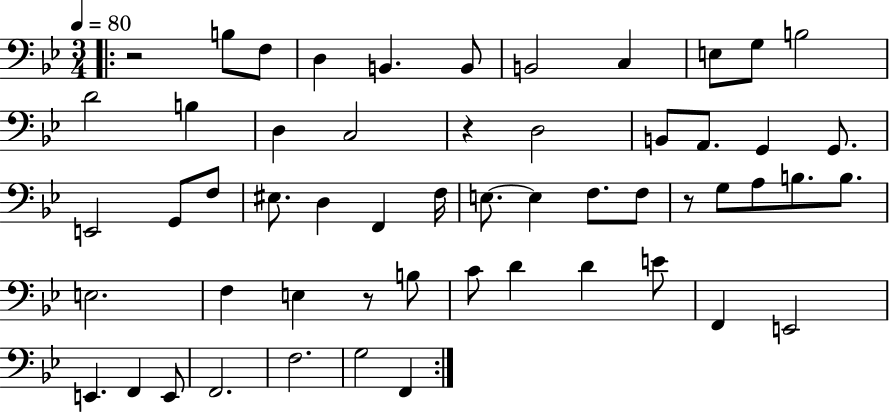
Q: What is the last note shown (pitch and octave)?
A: F2